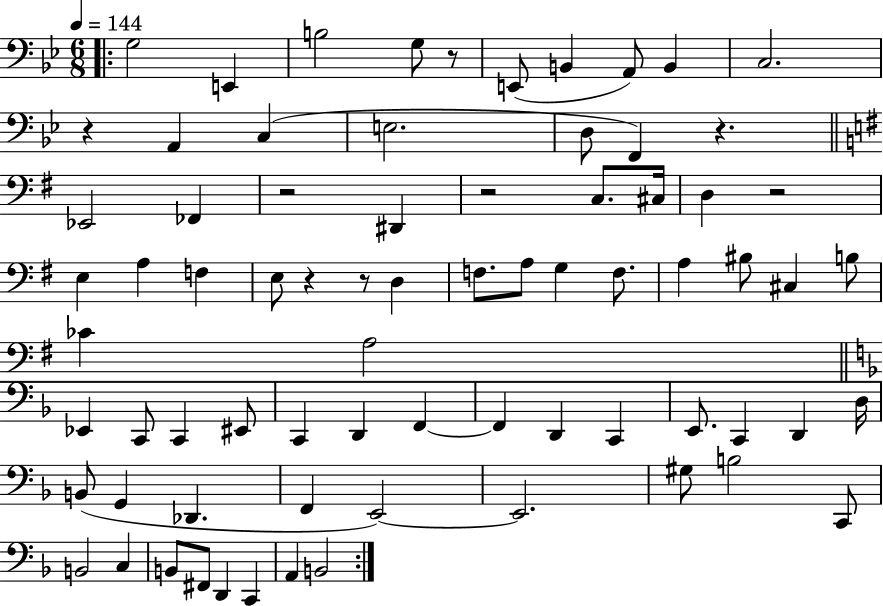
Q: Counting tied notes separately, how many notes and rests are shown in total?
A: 74